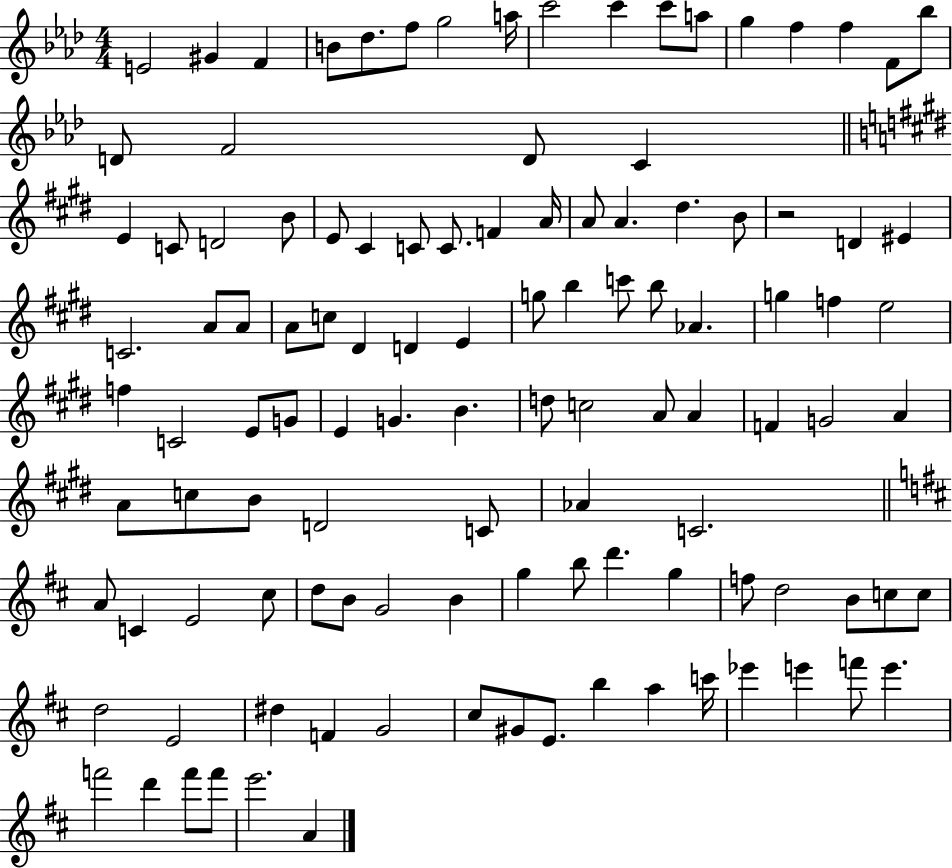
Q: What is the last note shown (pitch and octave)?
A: A4